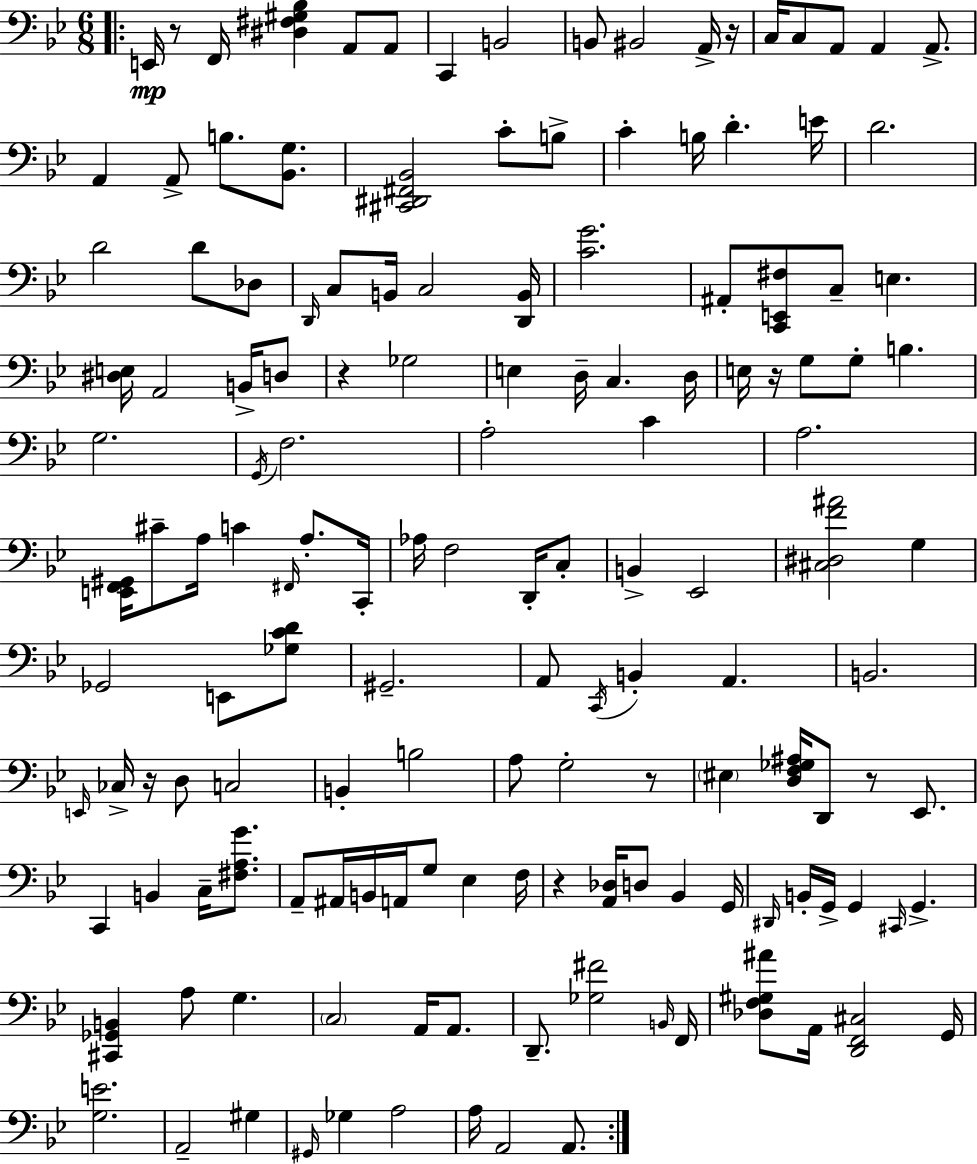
E2/s R/e F2/s [D#3,F#3,G#3,Bb3]/q A2/e A2/e C2/q B2/h B2/e B#2/h A2/s R/s C3/s C3/e A2/e A2/q A2/e. A2/q A2/e B3/e. [Bb2,G3]/e. [C#2,D#2,F#2,Bb2]/h C4/e B3/e C4/q B3/s D4/q. E4/s D4/h. D4/h D4/e Db3/e {D2/s} C3/e B2/s C3/h [D2,B2]/s [C4,G4]/h. A#2/e [C2,E2,F#3]/e C3/e E3/q. [D#3,E3]/s A2/h B2/s D3/e R/q Gb3/h E3/q D3/s C3/q. D3/s E3/s R/s G3/e G3/e B3/q. G3/h. {G2/s} F3/h. A3/h C4/q A3/h. [E2,F2,G#2]/s C#4/e A3/s C4/q {F#2/s} A3/e. C2/s Ab3/s F3/h D2/s C3/e B2/q Eb2/h [C#3,D#3,F4,A#4]/h G3/q Gb2/h E2/e [Gb3,C4,D4]/e G#2/h. A2/e {C2/s} B2/q A2/q. B2/h. {E2/s} Cb3/s R/s D3/e C3/h B2/q B3/h A3/e G3/h R/e E#3/q [D3,F3,Gb3,A#3]/s D2/e R/e Eb2/e. C2/q B2/q C3/s [F#3,A3,G4]/e. A2/e A#2/s B2/s A2/s G3/e Eb3/q F3/s R/q [A2,Db3]/s D3/e Bb2/q G2/s {D#2/s} B2/s G2/s G2/q {C#2/s} G2/q. [C#2,Gb2,B2]/q A3/e G3/q. C3/h A2/s A2/e. D2/e. [Gb3,F#4]/h {B2/s} F2/s [Db3,F3,G#3,A#4]/e A2/s [D2,F2,C#3]/h G2/s [G3,E4]/h. A2/h G#3/q {G#2/s} Gb3/q A3/h A3/s A2/h A2/e.